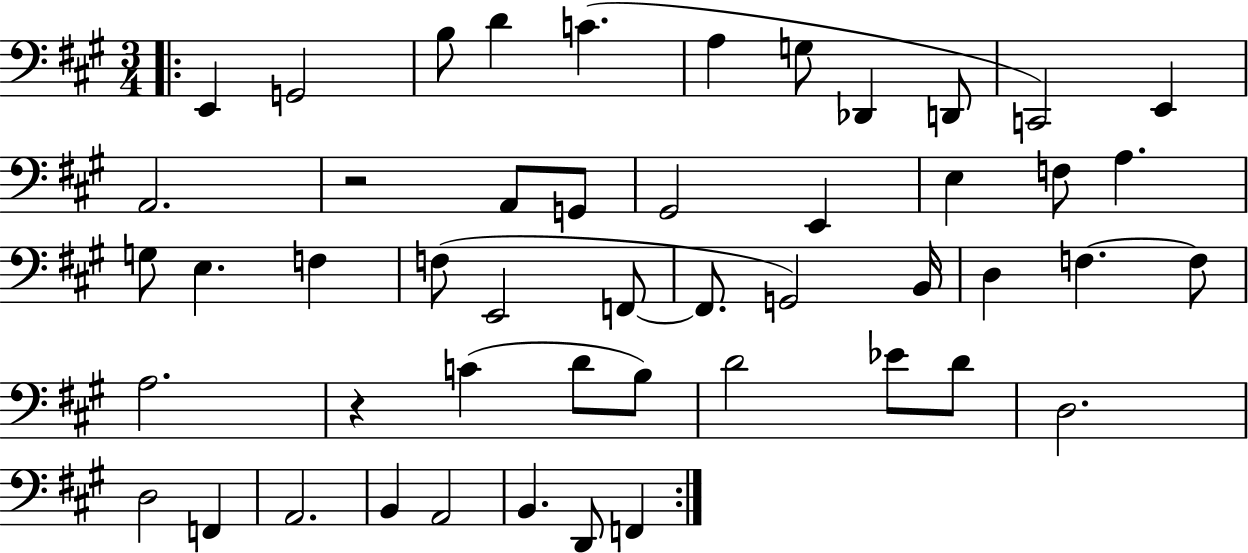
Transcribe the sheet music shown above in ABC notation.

X:1
T:
M:3/4
L:1/8
K:A clef=bass
|: E,,2 =G,,4 | B, D2 (=C3 | A,2 =G, _D,,2 =D,, | =C,,4) E,,2 |
A,,6 | z4 A,, =G,, | G,,4 E,,2 | E,2 =F, A,3 |
=G, E,3 =F,2 | (=F, E,,4 =F,,- | =F,,3/2 =G,,4) B,,/2 | D,2 =F,3- =F, |
A,6 | z2 (=C2 D B,) | D4 _E D | D,6 |
D,4 =F,,2 | A,,6 | B,,2 A,,4 | B,,3 D,, =F,,2 :|